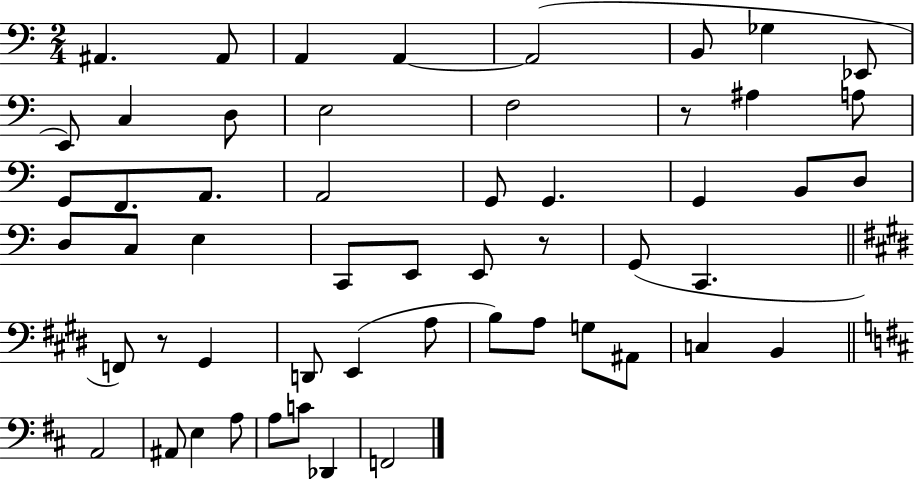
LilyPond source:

{
  \clef bass
  \numericTimeSignature
  \time 2/4
  \key c \major
  ais,4. ais,8 | a,4 a,4~ | a,2( | b,8 ges4 ees,8 | \break e,8) c4 d8 | e2 | f2 | r8 ais4 a8 | \break g,8 f,8. a,8. | a,2 | g,8 g,4. | g,4 b,8 d8 | \break d8 c8 e4 | c,8 e,8 e,8 r8 | g,8( c,4. | \bar "||" \break \key e \major f,8) r8 gis,4 | d,8 e,4( a8 | b8) a8 g8 ais,8 | c4 b,4 | \break \bar "||" \break \key d \major a,2 | ais,8 e4 a8 | a8 c'8 des,4 | f,2 | \break \bar "|."
}